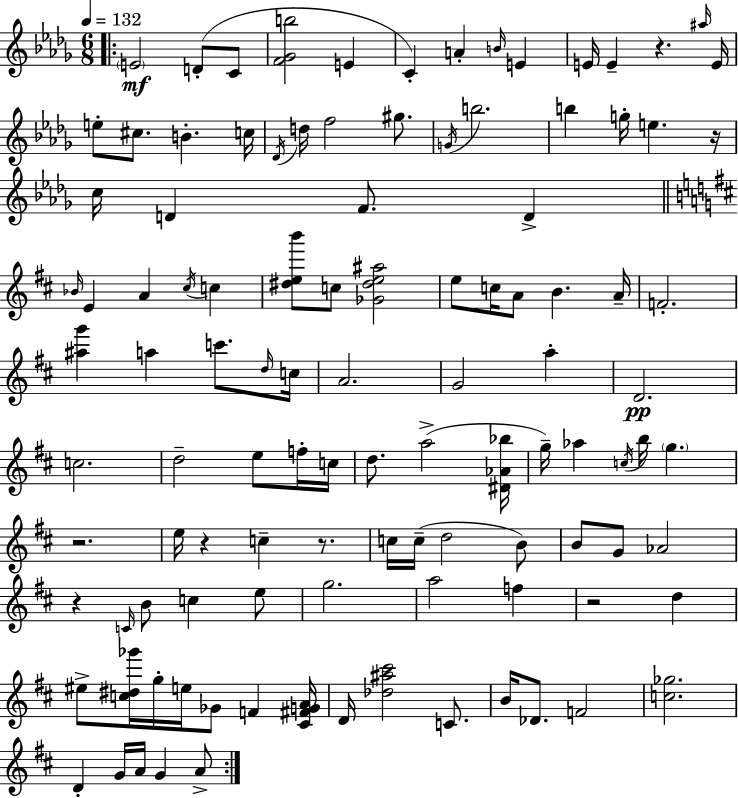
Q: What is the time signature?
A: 6/8